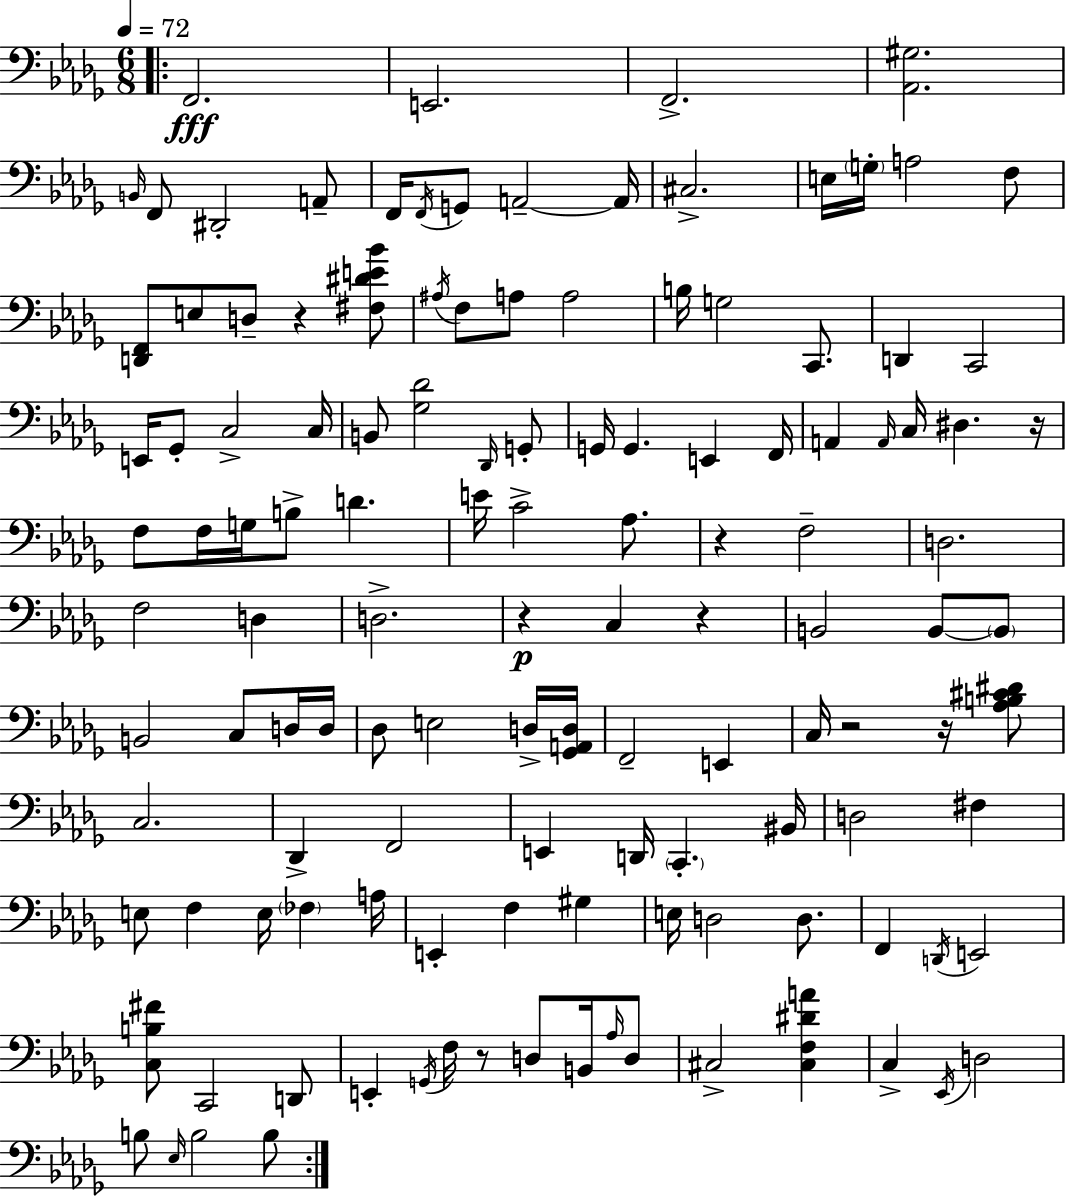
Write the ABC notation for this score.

X:1
T:
M:6/8
L:1/8
Q:1/4=72
K:Bbm clef=bass
|: !fff!F,,6 | =E,,6 | !accent!F,,6 | [A,,^G,]6 |
{=B,,/2} F,, .^D,,4 !tenuto!=A,, | F,,/2 {/F,,/2} =G,, !tenuto!=A,,4- =A,,/2 | !accent!^C,6 | =E,/2 .=G,/2 =A,4 F, |
[=D,,F,,] =E, !tenuto!=D, z2 [^F,^D=EB] | {/^A,/2} F, =A, =A,4 | =B,/2 =G,4 C,,3/2 | =D,,2 C,,4 |
=E,,/2 .G,, !accent!C,4 C,/2 | =B,, [G,D]4 {D,,/2} .=G,, | =G,,/2 =G,,3 =E,,2 F,,/2 | =A,,2 {=A,,/2} C,/2 ^D,3 z/2 |
F, F,/2 =G,/2 !accent!=B, =D3 | =E/2 !accent!C4 A,3/2 | z2 !tenuto!F,4 | =D,6 |
F,4 =D,2 | !accent!=D,6 | !p!z2 C,2 z2 | =B,,4 =B,,- =B,, |
=B,,4 C, =D,/2 =D,/2 | D, =E,4 !accent!=D,/2 [G,,=A,,=D,]/2 | !tenuto!F,,4 =E,,2 | C,/2 z4 z/2 [A,=B,^C^D] |
C,6 | !accent!D,,2 F,,4 | =E,,2 =D,,/2 .C,,3 ^B,,/2 | =D,4 ^F,2 |
=E, F,2 =E,/2 _F,2 =A,/2 | .=E,,2 F,2 ^G,2 | =E,/2 =D,4 =D,3/2 | F,,2 {/=D,,/2} =E,,4 |
[C,=B,^F] C,,4 =D,, | .=E,,2 {/=G,,/2} F,/2 z =D, =B,,/2 {A,/2} =D, | !accent!^C,4 [^C,F,^D=A]2 | !accent!C,2 {/E,,/2} =D,4 |
=B, {E,/2} =B,4 =B, :|